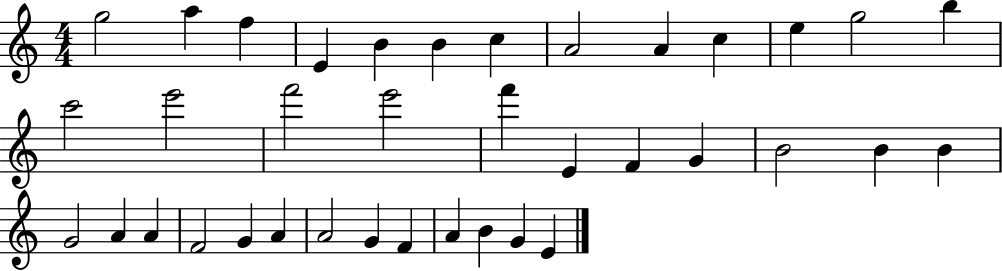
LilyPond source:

{
  \clef treble
  \numericTimeSignature
  \time 4/4
  \key c \major
  g''2 a''4 f''4 | e'4 b'4 b'4 c''4 | a'2 a'4 c''4 | e''4 g''2 b''4 | \break c'''2 e'''2 | f'''2 e'''2 | f'''4 e'4 f'4 g'4 | b'2 b'4 b'4 | \break g'2 a'4 a'4 | f'2 g'4 a'4 | a'2 g'4 f'4 | a'4 b'4 g'4 e'4 | \break \bar "|."
}